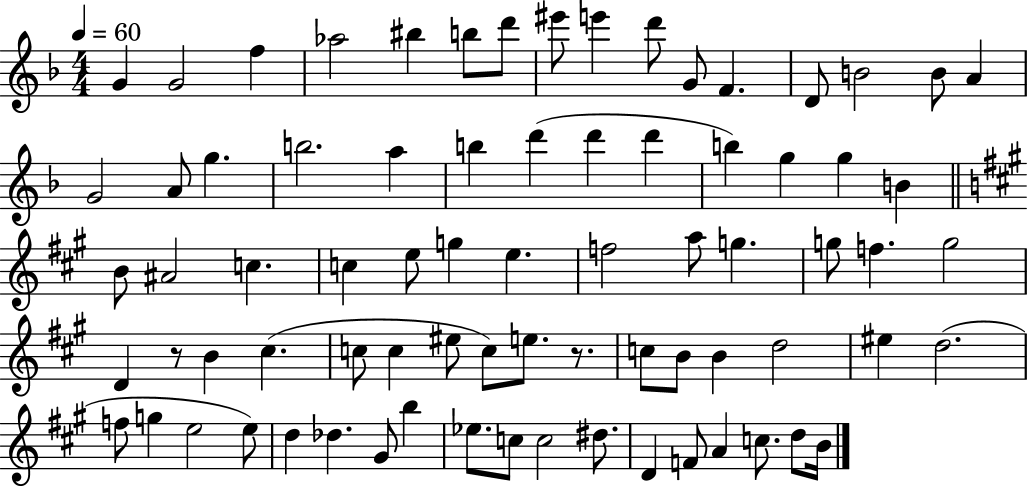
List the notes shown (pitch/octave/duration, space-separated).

G4/q G4/h F5/q Ab5/h B#5/q B5/e D6/e E#6/e E6/q D6/e G4/e F4/q. D4/e B4/h B4/e A4/q G4/h A4/e G5/q. B5/h. A5/q B5/q D6/q D6/q D6/q B5/q G5/q G5/q B4/q B4/e A#4/h C5/q. C5/q E5/e G5/q E5/q. F5/h A5/e G5/q. G5/e F5/q. G5/h D4/q R/e B4/q C#5/q. C5/e C5/q E#5/e C5/e E5/e. R/e. C5/e B4/e B4/q D5/h E#5/q D5/h. F5/e G5/q E5/h E5/e D5/q Db5/q. G#4/e B5/q Eb5/e. C5/e C5/h D#5/e. D4/q F4/e A4/q C5/e. D5/e B4/s